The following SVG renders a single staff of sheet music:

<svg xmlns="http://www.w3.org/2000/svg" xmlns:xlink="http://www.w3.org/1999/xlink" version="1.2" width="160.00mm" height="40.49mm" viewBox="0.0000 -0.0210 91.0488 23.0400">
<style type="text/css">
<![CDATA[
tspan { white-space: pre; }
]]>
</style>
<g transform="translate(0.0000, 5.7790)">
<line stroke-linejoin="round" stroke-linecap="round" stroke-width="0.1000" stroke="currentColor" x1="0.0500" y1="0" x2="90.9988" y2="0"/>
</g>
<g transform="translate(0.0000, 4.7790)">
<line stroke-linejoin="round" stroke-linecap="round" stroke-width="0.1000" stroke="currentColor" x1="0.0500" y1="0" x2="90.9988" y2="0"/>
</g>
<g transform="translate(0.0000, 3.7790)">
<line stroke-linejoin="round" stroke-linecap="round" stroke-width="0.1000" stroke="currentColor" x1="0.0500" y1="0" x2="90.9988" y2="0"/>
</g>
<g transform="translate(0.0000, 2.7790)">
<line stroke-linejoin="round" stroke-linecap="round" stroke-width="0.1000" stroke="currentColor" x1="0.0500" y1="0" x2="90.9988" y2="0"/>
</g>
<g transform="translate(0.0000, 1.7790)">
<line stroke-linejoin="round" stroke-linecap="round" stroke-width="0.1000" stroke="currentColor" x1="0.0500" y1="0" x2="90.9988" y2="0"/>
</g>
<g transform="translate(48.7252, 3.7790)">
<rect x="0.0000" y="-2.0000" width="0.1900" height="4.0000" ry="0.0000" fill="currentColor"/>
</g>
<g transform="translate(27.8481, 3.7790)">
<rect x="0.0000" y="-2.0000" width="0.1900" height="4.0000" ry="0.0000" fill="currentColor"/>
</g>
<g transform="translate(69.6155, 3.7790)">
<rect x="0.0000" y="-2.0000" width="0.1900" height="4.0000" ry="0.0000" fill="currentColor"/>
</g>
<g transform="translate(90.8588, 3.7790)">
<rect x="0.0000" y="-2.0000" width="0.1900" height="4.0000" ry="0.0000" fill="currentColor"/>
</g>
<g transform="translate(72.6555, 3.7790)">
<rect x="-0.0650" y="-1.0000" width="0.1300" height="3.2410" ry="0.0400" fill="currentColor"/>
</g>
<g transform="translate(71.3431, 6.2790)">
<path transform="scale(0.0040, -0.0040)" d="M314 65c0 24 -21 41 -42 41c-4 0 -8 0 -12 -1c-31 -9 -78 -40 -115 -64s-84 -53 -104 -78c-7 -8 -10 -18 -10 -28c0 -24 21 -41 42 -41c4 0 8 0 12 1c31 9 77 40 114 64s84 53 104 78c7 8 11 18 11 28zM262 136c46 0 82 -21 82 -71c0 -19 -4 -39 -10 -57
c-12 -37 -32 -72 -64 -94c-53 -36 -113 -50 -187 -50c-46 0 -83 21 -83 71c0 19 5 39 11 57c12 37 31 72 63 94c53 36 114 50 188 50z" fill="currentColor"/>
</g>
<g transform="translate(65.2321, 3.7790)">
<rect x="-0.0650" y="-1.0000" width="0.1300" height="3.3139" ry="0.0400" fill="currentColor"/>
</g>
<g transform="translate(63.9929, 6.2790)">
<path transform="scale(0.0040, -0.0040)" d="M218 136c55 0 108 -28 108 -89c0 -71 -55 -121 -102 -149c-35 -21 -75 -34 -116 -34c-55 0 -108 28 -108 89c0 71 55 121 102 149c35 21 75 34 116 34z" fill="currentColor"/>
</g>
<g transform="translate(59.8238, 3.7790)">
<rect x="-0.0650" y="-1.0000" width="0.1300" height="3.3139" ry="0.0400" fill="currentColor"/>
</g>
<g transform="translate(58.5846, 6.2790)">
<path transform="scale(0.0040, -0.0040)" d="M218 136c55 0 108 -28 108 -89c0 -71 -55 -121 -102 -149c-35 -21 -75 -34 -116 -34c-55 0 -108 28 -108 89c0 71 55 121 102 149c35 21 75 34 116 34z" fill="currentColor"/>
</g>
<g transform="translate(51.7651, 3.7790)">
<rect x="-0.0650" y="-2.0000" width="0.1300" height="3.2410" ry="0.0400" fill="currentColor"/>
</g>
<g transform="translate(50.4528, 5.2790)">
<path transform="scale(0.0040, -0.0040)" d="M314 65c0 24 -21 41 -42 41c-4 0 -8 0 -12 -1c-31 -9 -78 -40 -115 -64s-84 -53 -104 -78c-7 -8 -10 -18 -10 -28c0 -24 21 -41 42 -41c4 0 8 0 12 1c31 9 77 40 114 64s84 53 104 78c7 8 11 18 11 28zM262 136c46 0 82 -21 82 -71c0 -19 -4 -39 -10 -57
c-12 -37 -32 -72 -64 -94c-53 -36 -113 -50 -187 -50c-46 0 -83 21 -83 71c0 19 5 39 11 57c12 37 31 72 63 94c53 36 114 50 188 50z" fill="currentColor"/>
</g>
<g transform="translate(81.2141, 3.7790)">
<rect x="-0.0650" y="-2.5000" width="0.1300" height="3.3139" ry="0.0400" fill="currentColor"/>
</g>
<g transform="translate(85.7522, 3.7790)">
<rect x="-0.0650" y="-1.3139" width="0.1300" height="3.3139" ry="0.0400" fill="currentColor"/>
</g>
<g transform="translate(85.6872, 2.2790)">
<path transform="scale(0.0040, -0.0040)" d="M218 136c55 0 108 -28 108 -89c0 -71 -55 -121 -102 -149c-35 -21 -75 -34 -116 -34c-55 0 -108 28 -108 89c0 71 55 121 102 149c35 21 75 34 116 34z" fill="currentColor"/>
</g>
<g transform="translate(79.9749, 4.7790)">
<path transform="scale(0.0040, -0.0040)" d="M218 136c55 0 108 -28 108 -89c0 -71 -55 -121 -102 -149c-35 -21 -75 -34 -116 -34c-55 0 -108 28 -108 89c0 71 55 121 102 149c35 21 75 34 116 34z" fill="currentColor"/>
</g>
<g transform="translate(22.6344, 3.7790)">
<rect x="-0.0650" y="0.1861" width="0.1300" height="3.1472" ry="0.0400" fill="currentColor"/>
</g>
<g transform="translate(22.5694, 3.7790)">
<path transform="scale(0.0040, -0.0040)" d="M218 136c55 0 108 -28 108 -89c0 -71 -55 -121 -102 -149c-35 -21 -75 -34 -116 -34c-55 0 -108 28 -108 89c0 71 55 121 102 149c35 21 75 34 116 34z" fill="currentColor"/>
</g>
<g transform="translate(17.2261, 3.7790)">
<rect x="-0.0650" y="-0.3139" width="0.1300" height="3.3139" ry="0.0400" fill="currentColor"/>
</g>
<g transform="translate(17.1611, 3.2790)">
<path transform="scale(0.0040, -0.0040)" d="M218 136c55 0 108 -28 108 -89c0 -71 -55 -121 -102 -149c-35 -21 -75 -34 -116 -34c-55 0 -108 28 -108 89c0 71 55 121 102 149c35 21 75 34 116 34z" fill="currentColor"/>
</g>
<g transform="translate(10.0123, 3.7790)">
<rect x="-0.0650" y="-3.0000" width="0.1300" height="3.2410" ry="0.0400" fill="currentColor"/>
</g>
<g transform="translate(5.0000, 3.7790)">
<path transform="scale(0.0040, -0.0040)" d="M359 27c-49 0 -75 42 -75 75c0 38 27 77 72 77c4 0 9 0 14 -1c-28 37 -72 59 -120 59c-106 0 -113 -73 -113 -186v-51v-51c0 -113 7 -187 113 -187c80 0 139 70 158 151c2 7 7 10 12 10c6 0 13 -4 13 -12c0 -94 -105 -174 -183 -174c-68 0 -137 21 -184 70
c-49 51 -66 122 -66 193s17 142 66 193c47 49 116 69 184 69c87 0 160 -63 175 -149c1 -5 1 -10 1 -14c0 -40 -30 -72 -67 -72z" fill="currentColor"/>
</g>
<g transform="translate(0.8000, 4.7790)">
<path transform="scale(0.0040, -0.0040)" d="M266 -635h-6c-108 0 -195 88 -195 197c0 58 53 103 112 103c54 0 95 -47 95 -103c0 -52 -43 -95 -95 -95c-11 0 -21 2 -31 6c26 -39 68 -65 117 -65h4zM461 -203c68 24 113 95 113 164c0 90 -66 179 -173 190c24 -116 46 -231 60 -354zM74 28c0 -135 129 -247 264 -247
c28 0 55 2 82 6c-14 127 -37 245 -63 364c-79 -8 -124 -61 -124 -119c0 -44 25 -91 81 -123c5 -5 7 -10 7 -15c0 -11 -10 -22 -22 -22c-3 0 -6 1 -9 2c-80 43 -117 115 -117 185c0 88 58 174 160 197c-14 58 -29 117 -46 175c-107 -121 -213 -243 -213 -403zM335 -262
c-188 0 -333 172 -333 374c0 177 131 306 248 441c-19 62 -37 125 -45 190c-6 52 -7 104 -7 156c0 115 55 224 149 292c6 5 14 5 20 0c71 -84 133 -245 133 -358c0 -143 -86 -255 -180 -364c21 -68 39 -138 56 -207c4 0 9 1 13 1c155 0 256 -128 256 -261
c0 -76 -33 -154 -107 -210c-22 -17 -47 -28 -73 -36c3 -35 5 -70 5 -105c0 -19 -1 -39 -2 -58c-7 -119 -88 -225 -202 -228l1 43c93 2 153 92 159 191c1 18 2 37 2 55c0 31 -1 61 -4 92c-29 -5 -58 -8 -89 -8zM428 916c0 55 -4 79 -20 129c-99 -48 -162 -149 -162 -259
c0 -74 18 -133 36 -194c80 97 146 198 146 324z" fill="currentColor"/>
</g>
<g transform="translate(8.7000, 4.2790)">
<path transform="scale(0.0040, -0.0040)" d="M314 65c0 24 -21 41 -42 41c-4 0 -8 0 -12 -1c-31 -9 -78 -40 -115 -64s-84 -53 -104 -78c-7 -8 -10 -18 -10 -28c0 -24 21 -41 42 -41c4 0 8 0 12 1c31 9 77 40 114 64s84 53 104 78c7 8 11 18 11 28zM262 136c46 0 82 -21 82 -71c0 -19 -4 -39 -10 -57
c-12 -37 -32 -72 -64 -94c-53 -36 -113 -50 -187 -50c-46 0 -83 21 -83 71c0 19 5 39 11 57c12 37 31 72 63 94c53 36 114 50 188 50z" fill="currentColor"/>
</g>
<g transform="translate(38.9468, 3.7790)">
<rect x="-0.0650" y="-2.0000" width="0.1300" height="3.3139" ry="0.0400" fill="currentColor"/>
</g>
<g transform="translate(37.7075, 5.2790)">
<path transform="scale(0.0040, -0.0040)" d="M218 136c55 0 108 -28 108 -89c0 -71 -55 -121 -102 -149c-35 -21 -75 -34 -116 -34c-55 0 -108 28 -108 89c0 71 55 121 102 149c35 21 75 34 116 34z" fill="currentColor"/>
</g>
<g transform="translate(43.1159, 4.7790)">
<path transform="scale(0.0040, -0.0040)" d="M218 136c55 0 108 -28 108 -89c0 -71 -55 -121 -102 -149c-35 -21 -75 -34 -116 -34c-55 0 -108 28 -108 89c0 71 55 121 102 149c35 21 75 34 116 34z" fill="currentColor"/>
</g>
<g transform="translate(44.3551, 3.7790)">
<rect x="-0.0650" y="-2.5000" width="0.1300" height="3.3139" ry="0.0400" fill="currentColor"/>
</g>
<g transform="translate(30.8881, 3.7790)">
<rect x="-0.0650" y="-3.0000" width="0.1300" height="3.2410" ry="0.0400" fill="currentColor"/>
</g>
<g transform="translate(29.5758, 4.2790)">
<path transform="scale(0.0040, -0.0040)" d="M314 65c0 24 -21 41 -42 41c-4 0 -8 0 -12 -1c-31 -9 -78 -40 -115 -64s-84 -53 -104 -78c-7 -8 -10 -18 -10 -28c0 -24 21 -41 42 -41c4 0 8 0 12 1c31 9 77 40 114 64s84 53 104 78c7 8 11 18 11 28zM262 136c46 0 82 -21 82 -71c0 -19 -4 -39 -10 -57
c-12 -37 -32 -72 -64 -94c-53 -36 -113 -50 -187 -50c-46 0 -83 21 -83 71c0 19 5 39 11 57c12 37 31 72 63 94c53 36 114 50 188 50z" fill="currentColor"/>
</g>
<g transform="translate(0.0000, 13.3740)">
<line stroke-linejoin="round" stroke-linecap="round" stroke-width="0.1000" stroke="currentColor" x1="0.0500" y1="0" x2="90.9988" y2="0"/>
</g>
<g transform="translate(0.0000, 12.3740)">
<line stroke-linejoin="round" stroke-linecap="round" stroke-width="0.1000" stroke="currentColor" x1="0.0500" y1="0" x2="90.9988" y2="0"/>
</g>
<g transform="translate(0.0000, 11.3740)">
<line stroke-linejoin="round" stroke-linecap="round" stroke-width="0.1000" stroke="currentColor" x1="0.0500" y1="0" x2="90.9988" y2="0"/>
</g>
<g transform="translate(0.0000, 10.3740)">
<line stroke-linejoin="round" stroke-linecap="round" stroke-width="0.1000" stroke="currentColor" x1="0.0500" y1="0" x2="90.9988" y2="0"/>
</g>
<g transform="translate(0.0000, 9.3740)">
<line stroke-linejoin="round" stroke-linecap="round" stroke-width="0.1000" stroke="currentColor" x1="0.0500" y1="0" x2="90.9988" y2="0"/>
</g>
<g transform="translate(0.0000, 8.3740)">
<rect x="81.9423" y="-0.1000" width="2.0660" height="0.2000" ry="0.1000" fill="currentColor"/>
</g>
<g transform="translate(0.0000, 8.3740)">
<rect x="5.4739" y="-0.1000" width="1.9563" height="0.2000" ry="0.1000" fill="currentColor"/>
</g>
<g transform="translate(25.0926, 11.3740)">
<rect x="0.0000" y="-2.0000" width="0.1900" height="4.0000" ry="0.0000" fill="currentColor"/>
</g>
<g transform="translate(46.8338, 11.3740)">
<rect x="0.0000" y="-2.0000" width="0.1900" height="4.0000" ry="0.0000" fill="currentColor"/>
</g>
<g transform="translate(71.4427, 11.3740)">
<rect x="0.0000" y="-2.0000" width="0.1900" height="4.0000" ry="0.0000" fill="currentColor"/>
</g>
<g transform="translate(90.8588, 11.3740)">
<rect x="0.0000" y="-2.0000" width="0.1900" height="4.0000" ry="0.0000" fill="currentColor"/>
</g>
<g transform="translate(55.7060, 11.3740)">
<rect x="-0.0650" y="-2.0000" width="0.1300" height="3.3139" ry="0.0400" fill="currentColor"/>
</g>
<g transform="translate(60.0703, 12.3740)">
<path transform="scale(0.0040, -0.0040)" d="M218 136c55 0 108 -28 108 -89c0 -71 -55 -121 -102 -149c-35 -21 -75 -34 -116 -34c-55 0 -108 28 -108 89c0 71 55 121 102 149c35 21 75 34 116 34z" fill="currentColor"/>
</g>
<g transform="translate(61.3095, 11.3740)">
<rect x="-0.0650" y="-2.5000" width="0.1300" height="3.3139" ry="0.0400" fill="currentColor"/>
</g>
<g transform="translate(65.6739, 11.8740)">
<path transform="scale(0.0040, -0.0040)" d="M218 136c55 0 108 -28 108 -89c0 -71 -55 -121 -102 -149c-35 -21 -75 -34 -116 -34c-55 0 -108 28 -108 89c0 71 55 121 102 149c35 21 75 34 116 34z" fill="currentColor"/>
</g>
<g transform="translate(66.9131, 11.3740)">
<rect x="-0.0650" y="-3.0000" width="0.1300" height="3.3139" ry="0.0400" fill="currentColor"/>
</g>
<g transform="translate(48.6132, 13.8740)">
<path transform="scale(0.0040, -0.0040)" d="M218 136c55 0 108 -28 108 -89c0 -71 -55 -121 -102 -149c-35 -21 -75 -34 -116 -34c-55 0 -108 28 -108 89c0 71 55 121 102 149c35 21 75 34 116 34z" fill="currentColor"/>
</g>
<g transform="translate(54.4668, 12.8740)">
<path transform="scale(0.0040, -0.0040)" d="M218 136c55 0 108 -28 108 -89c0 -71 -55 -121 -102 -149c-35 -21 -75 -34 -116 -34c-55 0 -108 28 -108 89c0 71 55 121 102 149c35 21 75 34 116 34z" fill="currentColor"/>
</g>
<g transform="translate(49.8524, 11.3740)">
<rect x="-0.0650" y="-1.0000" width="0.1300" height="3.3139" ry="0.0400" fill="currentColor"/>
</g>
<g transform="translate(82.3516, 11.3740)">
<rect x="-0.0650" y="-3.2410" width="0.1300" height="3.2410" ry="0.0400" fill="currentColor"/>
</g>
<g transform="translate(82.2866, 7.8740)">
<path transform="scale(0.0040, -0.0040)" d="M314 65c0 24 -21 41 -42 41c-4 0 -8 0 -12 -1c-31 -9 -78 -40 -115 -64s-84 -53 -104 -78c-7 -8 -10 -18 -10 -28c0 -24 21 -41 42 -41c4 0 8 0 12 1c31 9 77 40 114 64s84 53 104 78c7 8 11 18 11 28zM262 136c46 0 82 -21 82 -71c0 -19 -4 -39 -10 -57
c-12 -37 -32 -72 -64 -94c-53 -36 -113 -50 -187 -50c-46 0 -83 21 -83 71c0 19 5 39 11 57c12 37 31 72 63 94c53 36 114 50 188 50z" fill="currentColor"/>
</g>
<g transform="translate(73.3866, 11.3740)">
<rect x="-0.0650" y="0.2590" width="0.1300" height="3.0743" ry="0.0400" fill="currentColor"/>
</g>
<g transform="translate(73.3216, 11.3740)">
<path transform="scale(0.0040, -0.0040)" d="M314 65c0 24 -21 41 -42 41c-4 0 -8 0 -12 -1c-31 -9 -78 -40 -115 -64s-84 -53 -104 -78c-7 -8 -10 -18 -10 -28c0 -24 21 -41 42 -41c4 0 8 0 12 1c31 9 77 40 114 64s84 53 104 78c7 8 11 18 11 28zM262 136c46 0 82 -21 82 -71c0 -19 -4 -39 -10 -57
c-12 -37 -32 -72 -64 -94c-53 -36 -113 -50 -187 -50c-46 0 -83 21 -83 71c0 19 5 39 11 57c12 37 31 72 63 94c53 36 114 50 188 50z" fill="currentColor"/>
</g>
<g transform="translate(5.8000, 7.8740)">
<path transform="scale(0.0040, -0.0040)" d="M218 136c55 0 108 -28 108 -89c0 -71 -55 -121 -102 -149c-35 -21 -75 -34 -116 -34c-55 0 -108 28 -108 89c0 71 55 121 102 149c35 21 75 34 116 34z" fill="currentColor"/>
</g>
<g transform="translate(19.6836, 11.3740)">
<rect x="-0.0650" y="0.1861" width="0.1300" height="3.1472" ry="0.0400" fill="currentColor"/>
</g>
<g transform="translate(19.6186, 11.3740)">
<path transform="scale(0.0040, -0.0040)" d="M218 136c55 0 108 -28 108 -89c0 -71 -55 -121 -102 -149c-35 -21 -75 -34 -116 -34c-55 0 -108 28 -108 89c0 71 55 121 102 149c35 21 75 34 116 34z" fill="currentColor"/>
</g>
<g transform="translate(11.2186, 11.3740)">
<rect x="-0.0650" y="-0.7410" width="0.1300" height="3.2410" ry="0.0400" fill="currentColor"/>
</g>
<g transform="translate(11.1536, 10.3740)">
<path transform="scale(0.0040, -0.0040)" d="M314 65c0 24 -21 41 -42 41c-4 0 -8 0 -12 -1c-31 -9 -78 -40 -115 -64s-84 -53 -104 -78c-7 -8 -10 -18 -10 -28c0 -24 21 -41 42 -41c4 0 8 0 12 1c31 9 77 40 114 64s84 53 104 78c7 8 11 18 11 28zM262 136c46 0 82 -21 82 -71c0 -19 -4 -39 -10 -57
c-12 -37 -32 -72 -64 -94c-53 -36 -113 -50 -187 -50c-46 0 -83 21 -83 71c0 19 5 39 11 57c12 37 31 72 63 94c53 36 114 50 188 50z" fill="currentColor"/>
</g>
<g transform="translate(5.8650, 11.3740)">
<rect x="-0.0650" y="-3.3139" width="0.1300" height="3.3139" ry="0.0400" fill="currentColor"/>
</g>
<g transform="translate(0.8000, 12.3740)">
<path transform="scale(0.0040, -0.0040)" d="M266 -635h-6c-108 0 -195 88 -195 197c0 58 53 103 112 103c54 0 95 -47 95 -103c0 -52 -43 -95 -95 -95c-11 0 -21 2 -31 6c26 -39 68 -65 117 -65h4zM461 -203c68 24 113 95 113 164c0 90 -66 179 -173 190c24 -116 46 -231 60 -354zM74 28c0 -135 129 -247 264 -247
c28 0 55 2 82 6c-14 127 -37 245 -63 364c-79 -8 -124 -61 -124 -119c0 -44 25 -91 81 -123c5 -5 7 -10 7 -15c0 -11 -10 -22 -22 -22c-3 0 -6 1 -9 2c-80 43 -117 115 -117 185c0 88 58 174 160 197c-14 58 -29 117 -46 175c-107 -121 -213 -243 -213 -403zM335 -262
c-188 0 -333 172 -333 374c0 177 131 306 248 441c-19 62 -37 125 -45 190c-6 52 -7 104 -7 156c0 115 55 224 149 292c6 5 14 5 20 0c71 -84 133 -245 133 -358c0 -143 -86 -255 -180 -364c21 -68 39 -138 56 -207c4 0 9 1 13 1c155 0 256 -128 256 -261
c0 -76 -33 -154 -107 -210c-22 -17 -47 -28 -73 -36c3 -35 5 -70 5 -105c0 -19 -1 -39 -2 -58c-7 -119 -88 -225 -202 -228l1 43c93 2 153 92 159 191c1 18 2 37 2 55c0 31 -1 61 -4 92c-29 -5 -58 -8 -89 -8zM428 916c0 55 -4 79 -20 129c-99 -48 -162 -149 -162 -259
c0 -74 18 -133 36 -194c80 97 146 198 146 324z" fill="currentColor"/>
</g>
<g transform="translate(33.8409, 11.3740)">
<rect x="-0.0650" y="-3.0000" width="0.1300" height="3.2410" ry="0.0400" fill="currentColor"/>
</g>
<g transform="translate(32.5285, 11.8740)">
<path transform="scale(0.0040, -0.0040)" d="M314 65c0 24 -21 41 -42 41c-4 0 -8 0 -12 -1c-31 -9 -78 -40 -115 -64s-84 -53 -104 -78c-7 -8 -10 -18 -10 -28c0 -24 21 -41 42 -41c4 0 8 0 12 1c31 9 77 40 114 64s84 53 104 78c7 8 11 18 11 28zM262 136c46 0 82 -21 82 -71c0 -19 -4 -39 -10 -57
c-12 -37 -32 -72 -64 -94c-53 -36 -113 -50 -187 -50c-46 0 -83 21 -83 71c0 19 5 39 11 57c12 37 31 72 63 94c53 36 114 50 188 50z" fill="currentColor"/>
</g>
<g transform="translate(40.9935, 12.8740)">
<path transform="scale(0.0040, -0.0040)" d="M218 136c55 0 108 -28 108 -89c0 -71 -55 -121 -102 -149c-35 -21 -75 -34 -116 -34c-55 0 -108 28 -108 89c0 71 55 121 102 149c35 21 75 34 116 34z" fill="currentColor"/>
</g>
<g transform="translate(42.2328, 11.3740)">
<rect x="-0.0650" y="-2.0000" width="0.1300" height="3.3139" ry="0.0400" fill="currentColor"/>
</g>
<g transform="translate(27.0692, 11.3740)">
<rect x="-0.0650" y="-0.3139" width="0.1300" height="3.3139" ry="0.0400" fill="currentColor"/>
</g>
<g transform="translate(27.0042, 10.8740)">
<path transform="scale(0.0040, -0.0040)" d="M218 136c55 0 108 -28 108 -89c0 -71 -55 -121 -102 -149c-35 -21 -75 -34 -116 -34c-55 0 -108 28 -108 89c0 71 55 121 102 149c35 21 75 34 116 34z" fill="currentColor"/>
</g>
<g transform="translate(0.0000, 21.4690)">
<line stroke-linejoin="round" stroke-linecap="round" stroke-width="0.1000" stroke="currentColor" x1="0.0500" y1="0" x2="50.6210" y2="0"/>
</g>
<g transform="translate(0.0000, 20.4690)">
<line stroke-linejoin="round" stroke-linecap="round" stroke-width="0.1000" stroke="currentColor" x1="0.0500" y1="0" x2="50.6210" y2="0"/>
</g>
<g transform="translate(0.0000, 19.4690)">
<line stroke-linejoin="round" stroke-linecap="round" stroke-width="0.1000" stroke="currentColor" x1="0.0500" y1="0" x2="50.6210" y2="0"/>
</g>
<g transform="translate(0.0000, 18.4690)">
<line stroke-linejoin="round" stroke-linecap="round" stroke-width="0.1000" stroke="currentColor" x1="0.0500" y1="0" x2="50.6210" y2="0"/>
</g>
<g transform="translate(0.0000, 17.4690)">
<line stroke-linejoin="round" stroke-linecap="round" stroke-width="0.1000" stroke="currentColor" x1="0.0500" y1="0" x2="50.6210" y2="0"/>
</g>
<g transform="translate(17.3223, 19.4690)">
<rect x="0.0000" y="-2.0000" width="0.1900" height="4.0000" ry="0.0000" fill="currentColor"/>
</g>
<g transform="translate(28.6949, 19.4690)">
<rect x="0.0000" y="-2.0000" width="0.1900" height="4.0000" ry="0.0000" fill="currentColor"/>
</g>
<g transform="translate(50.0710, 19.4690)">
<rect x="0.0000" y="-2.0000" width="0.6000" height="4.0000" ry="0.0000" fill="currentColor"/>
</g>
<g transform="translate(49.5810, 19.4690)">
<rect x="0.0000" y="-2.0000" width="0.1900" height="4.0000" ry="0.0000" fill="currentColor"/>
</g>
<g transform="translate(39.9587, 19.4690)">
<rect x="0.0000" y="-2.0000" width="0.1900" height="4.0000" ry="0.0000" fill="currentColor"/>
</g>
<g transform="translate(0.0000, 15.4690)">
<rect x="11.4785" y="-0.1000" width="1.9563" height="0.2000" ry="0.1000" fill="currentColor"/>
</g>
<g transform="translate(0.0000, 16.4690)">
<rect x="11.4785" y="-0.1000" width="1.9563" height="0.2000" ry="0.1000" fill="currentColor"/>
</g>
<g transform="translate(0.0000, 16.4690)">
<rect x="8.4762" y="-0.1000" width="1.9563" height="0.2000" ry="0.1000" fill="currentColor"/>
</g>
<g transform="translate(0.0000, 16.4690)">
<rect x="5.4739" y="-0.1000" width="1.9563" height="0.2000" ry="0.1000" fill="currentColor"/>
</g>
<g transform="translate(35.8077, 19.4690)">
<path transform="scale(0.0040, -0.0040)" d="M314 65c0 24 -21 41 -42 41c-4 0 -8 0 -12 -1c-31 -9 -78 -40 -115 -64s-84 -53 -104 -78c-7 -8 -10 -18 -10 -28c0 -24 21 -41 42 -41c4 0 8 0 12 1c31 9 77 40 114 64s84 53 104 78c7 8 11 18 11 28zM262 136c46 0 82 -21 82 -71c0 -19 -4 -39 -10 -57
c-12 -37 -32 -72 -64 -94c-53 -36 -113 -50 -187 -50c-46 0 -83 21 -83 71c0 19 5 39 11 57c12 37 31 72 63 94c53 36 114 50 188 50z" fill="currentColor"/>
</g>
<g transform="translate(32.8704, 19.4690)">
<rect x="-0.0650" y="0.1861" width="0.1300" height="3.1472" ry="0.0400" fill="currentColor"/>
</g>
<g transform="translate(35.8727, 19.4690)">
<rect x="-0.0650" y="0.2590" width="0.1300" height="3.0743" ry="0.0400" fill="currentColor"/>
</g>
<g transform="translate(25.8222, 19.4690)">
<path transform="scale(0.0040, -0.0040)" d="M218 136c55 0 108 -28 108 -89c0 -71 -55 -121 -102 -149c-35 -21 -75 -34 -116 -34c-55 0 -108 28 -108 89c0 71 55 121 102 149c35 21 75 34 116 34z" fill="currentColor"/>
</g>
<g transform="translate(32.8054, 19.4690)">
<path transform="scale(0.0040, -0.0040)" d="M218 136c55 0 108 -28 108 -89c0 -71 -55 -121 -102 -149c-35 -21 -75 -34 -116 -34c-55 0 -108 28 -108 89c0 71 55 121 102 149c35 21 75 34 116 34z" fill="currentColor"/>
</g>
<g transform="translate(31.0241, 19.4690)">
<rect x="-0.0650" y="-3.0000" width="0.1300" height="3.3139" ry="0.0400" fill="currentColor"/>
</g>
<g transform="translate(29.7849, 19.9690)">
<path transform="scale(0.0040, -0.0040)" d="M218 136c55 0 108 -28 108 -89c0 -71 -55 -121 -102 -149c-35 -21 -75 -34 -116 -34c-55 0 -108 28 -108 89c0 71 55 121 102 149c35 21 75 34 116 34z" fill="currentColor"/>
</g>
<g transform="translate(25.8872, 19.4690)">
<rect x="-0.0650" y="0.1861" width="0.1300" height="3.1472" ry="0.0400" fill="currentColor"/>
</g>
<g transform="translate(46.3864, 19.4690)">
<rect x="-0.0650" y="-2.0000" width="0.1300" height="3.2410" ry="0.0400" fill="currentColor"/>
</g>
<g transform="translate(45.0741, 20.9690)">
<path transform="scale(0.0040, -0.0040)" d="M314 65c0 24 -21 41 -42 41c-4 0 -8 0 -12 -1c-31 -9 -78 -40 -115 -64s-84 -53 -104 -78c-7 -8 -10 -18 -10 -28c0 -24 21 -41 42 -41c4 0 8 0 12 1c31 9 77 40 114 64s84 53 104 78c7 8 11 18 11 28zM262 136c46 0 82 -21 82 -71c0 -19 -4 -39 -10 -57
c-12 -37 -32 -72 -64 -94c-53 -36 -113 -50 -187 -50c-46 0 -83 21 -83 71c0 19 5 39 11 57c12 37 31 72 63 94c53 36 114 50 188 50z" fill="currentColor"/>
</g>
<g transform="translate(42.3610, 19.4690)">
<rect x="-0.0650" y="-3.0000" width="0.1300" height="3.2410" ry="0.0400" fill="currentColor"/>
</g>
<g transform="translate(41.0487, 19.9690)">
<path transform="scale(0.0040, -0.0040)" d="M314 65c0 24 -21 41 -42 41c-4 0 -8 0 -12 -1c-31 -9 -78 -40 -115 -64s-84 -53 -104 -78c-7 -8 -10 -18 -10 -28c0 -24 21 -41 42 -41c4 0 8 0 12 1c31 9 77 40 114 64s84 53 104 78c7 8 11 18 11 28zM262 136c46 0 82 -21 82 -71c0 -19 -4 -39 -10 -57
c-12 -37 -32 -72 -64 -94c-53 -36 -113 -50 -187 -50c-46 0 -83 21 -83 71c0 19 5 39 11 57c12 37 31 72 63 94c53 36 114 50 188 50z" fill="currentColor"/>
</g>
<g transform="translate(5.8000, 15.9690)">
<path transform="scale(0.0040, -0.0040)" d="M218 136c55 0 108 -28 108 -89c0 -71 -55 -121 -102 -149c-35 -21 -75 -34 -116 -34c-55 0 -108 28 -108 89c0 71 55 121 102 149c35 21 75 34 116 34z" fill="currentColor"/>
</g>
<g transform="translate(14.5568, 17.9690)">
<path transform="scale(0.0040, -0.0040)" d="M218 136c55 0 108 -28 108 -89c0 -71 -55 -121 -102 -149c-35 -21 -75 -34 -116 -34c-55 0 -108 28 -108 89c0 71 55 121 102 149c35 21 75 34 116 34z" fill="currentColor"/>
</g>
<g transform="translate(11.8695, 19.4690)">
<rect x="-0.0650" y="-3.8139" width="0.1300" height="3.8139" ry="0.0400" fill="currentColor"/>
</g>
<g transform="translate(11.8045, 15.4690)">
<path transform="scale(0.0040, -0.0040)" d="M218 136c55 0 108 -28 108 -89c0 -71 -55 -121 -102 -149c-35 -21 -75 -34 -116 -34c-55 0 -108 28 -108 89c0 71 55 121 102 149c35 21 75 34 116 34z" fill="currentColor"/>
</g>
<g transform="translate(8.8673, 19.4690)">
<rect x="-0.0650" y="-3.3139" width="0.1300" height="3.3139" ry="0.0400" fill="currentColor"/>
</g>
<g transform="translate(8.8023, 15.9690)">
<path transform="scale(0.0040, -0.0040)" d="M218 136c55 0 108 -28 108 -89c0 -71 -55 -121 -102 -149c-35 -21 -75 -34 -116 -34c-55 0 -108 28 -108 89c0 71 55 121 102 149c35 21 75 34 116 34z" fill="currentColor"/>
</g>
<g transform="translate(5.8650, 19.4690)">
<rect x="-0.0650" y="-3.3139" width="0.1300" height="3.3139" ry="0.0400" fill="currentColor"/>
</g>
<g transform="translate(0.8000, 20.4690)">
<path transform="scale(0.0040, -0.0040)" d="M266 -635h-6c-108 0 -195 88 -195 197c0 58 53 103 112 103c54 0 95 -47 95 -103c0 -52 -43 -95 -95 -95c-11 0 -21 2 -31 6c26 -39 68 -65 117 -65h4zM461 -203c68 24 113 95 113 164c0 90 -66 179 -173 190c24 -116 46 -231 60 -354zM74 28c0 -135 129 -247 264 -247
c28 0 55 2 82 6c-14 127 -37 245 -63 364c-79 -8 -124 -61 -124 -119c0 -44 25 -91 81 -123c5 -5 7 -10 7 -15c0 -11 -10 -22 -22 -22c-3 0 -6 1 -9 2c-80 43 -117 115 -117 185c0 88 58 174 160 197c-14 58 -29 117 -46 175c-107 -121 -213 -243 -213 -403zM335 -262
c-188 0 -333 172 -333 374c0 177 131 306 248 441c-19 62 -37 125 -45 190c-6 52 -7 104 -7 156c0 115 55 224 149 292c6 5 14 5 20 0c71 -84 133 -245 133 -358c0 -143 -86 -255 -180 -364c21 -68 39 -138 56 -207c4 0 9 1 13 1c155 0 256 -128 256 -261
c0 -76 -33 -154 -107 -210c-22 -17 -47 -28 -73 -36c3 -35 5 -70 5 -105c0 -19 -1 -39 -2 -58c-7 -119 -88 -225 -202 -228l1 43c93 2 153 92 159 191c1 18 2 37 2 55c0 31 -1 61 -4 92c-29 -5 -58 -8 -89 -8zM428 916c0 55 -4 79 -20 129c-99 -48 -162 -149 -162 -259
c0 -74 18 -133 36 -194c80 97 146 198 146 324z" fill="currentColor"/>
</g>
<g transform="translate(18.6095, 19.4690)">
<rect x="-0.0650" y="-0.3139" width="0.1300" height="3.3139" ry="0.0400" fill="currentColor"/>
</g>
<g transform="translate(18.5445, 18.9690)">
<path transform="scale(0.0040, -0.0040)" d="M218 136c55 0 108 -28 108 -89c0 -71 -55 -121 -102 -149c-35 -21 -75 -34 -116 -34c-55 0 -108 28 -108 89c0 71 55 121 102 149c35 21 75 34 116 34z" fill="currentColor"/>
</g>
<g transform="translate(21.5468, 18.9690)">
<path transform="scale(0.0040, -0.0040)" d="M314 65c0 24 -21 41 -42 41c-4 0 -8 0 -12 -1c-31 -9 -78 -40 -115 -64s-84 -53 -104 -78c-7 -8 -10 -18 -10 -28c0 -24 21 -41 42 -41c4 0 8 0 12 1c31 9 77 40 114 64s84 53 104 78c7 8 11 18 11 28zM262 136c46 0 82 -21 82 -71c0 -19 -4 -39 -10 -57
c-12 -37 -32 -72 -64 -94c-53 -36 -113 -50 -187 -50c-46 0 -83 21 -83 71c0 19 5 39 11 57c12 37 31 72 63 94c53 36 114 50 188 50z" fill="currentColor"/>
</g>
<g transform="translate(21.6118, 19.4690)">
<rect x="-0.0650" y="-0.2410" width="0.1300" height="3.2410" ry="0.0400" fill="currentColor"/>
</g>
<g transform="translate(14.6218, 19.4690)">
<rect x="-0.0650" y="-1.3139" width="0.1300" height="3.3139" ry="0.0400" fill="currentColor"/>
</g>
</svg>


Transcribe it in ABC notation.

X:1
T:
M:C
L:1/8
K:C
A4 c2 B2 | A4 F2 G2 | F4 D2 D2 | D4 G2 e2 |
b2 d4 B2 | c2 A4 F2 | D2 F2 G2 A2 | B4 b4 |
b2 b2 c'2 e2 | c2 c4 B2 | A2 B2 B4 | A4 F4 |]